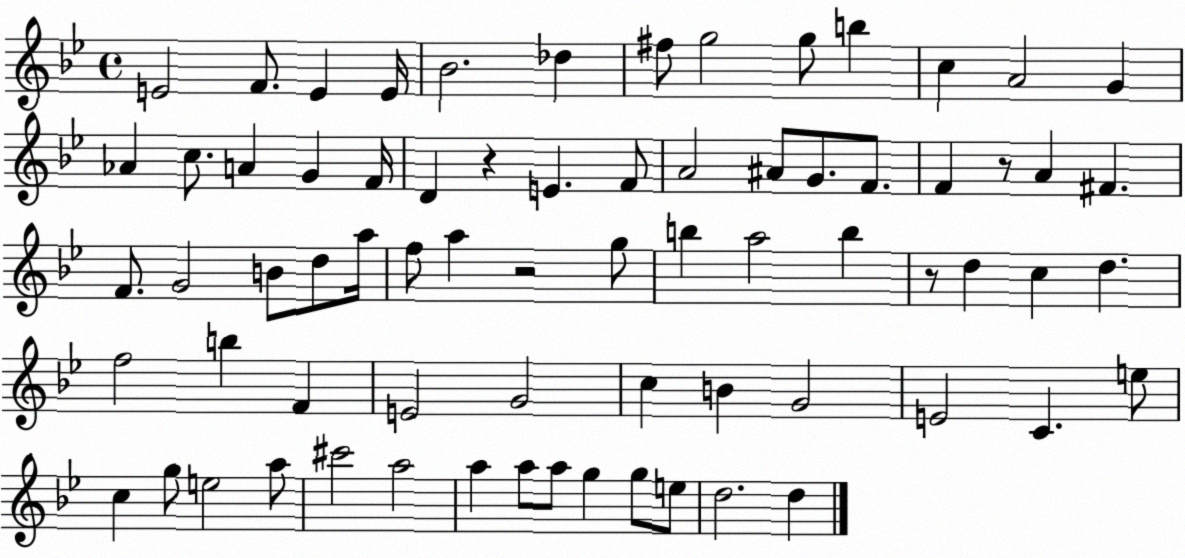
X:1
T:
M:C
L:1/8
K:Bb
=E4 F3/2 =E2 =E/2 | B6 _d2 | ^f g4 g =b2 | c2 A4 G2 |
_A2 c3/2 =A2 G2 F/2 | D2 z2 =E3 F | A4 ^A G3/2 F3/2 | F2 z A2 ^F3 |
F3/2 G4 =B d a/2 | f a2 z4 g | =b2 a4 =b2 | z d2 c2 d3 |
f4 =b2 F2 | =E4 G4 | c2 =B2 G4 | =E4 C3 =e |
c2 g =e4 a | ^c'4 a4 | a2 a a g2 g =e | d6 d2 |]